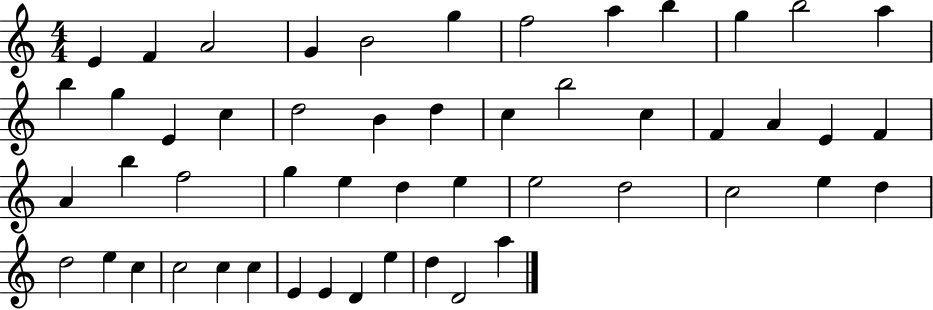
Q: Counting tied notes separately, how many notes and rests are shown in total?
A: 51